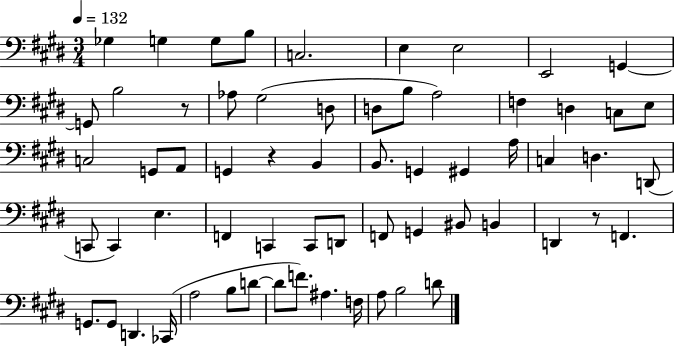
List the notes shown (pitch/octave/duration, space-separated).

Gb3/q G3/q G3/e B3/e C3/h. E3/q E3/h E2/h G2/q G2/e B3/h R/e Ab3/e G#3/h D3/e D3/e B3/e A3/h F3/q D3/q C3/e E3/e C3/h G2/e A2/e G2/q R/q B2/q B2/e. G2/q G#2/q A3/s C3/q D3/q. D2/e C2/e C2/q E3/q. F2/q C2/q C2/e D2/e F2/e G2/q B#2/e B2/q D2/q R/e F2/q. G2/e. G2/e D2/q. Cb2/s A3/h B3/e D4/e D4/e F4/e. A#3/q. F3/s A3/e B3/h D4/e